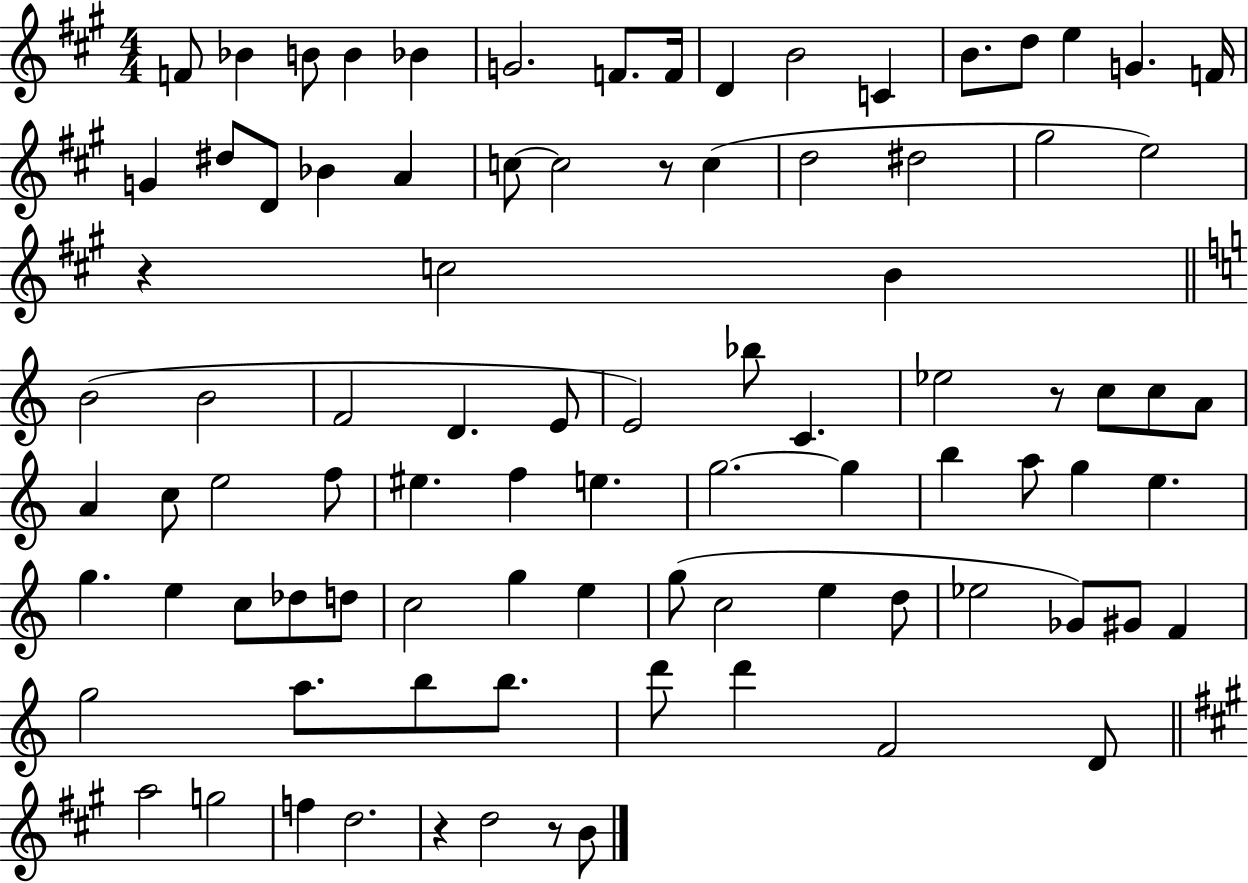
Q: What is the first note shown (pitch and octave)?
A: F4